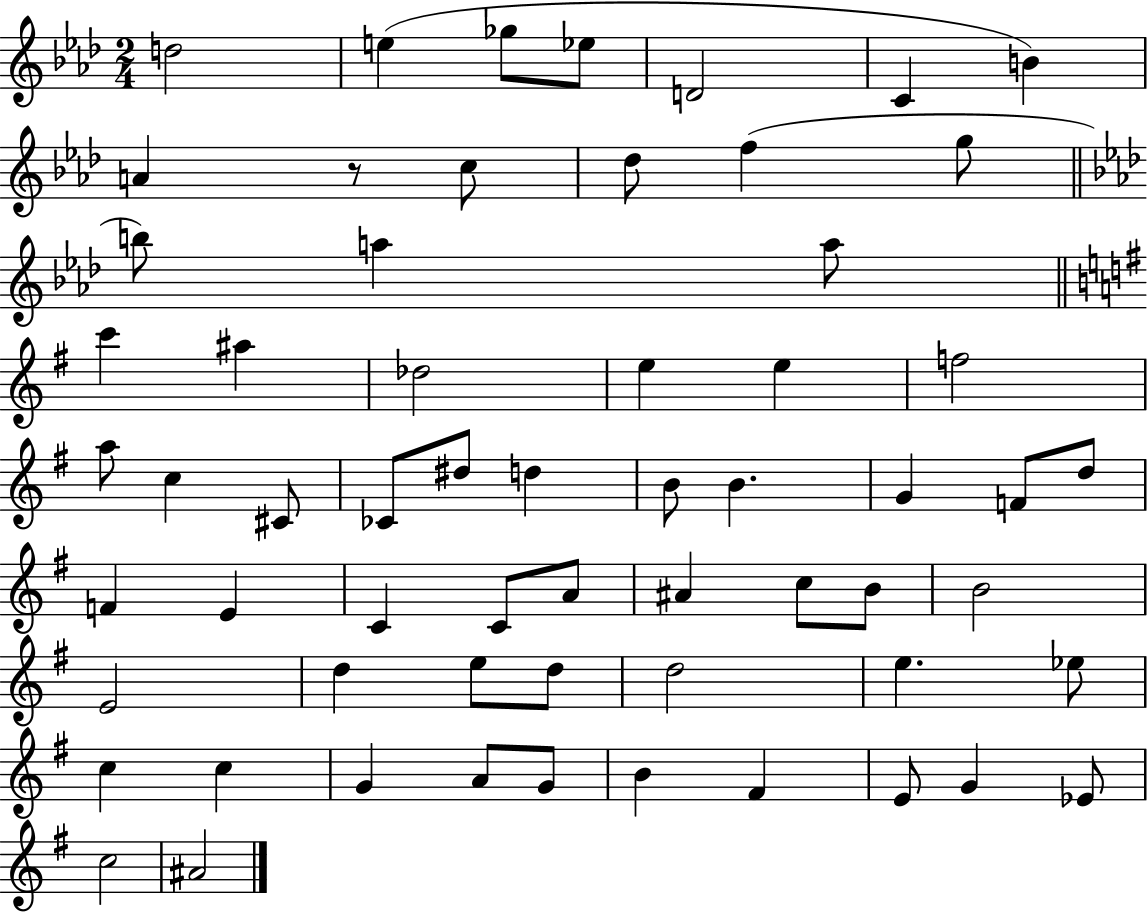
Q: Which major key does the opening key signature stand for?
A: Ab major